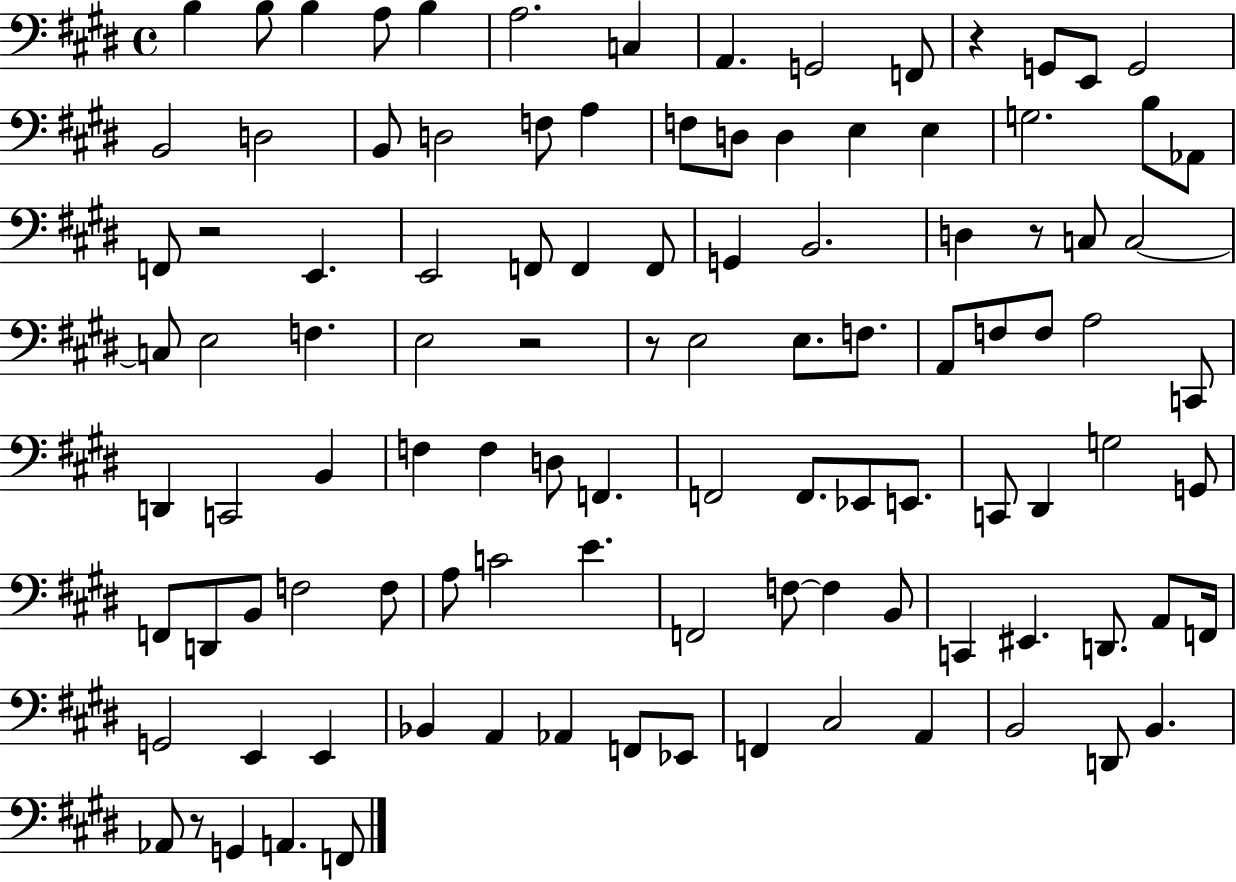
B3/q B3/e B3/q A3/e B3/q A3/h. C3/q A2/q. G2/h F2/e R/q G2/e E2/e G2/h B2/h D3/h B2/e D3/h F3/e A3/q F3/e D3/e D3/q E3/q E3/q G3/h. B3/e Ab2/e F2/e R/h E2/q. E2/h F2/e F2/q F2/e G2/q B2/h. D3/q R/e C3/e C3/h C3/e E3/h F3/q. E3/h R/h R/e E3/h E3/e. F3/e. A2/e F3/e F3/e A3/h C2/e D2/q C2/h B2/q F3/q F3/q D3/e F2/q. F2/h F2/e. Eb2/e E2/e. C2/e D#2/q G3/h G2/e F2/e D2/e B2/e F3/h F3/e A3/e C4/h E4/q. F2/h F3/e F3/q B2/e C2/q E#2/q. D2/e. A2/e F2/s G2/h E2/q E2/q Bb2/q A2/q Ab2/q F2/e Eb2/e F2/q C#3/h A2/q B2/h D2/e B2/q. Ab2/e R/e G2/q A2/q. F2/e